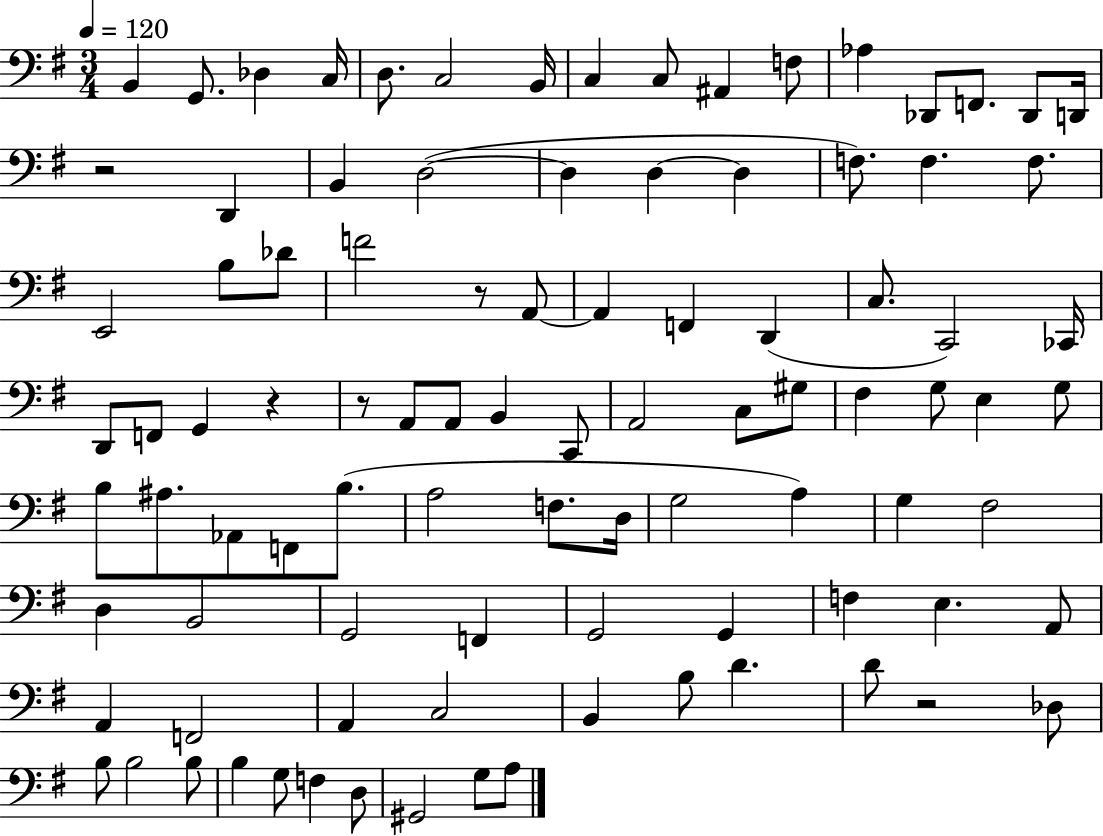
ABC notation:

X:1
T:
M:3/4
L:1/8
Q:1/4=120
K:G clef=bass
B,,2 G,,3/2 _D,2 C,/2 | D,3/2 C,4 B,,/2 | C,2 C, ^A,,2 =F, | _A,2 _D,, =F,,3/2 _D,, =D,,/2 |
z4 D,,2 | B,,2 (D,4- | D,2 D,2- D,2 | =F,3/2) =F,3 =F,3/2 |
E,,4 B, _D | =F4 z A,,- | A,,2 =F,,2 (D,,2 | C,3/2 C,,4) _C,,/2 |
D,, =F,, G,,2 z2 | z A,, A,, B,,2 C,, | A,,4 C, ^G, | F,2 G, E,2 G, |
B, ^A,3/2 _A,, =F,, (B,3/2 | A,4 =F,3/2 D,/2 | G,4 A,2) | G,2 F,4 |
D,2 B,,4 | G,,4 =F,,2 | G,,4 G,,2 | =F,2 E,3 A,, |
A,,2 =F,,4 | A,,2 C,4 | B,,2 B, D3 | D z4 _D, |
B, B,4 B, | B,2 G, =F,2 D, | ^G,,4 =G, A, |]